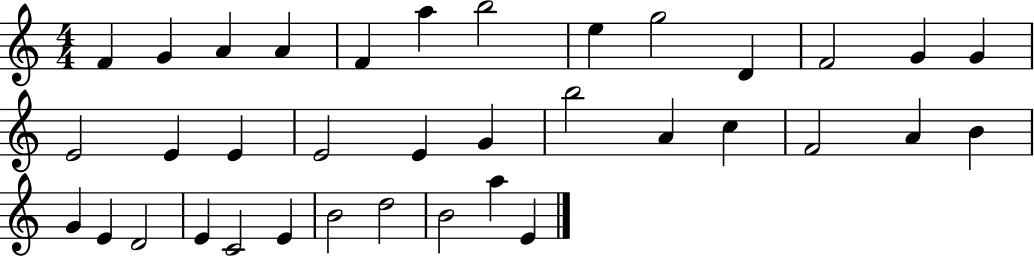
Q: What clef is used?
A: treble